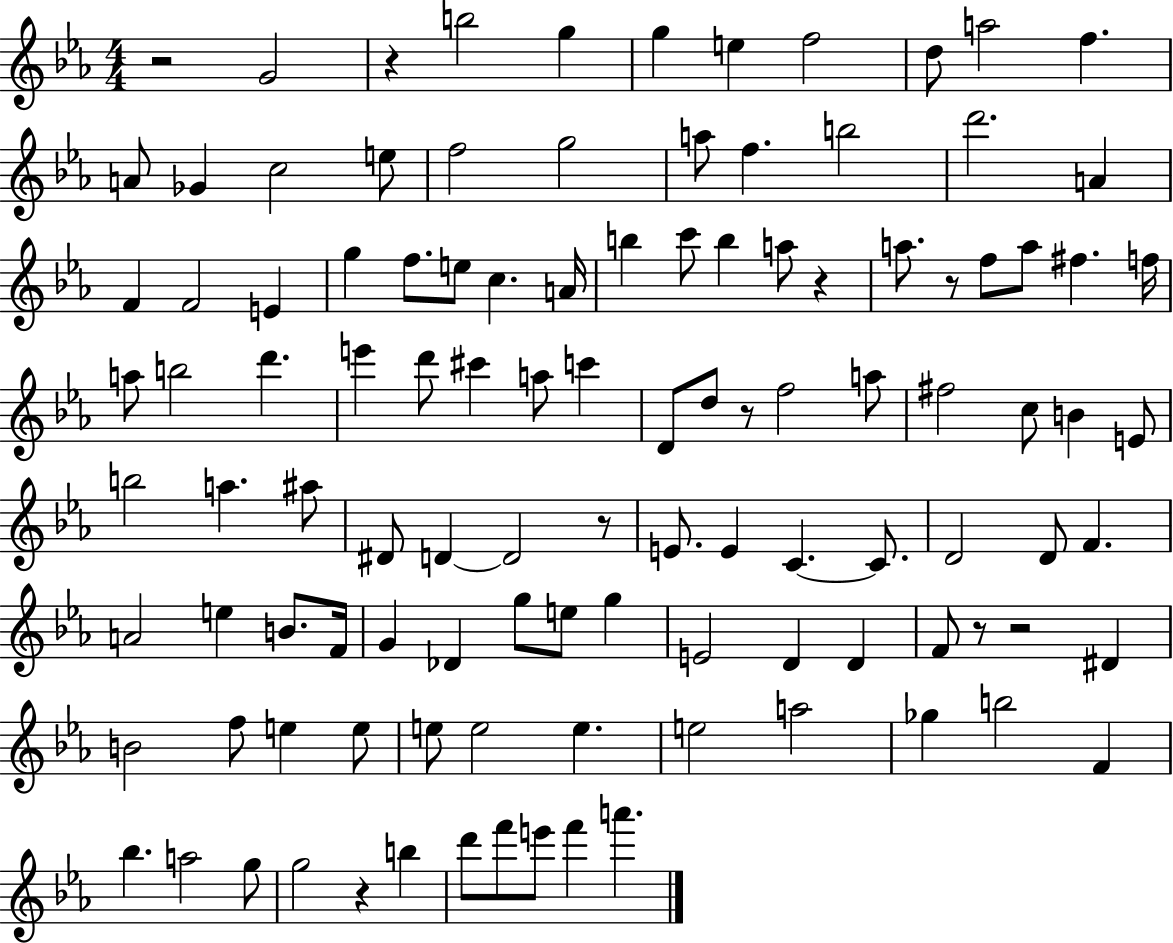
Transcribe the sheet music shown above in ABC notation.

X:1
T:
M:4/4
L:1/8
K:Eb
z4 G4 | z2 =b4 g2 | g2 =e2 f4 | d =a4 f3 |
=A _G2 c4 =e | f4 g4 | =a f3 =b4 | d'6 =A2 |
F2 F4 =E2 | g2 f3/2 =e c3 =A/2 | =b2 c' =b2 =a z2 | =a3/2 z f =a ^f3 =f/2 |
=a =b4 d'3 | =e'2 d' ^c'2 =a =c'2 | D d z f4 =a | ^f4 c =B2 =E |
=b4 =a3 ^a | ^D =D2- =D4 z | =E3/2 =E2 C3- C3/2 | D4 D F3 |
=A4 =e2 =B3/2 F/2 | G2 _D2 g =e g2 | =E4 D2 D2 | F z z4 ^D2 |
=B4 f =e2 =e | =e =e4 =e3 | =e4 =a4 | _g2 =b4 F2 |
b3 =a4 g | g4 z2 =b2 | d' f' =e' f'2 =a'3 |]